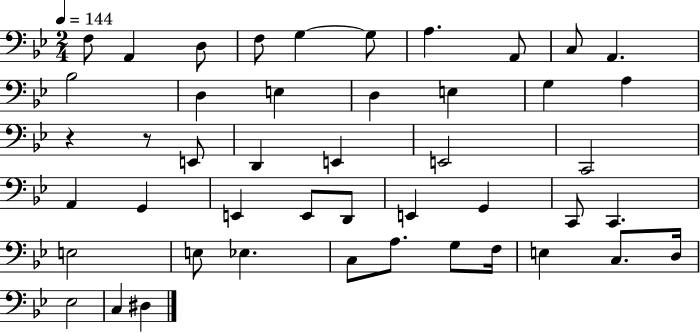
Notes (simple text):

F3/e A2/q D3/e F3/e G3/q G3/e A3/q. A2/e C3/e A2/q. Bb3/h D3/q E3/q D3/q E3/q G3/q A3/q R/q R/e E2/e D2/q E2/q E2/h C2/h A2/q G2/q E2/q E2/e D2/e E2/q G2/q C2/e C2/q. E3/h E3/e Eb3/q. C3/e A3/e. G3/e F3/s E3/q C3/e. D3/s Eb3/h C3/q D#3/q